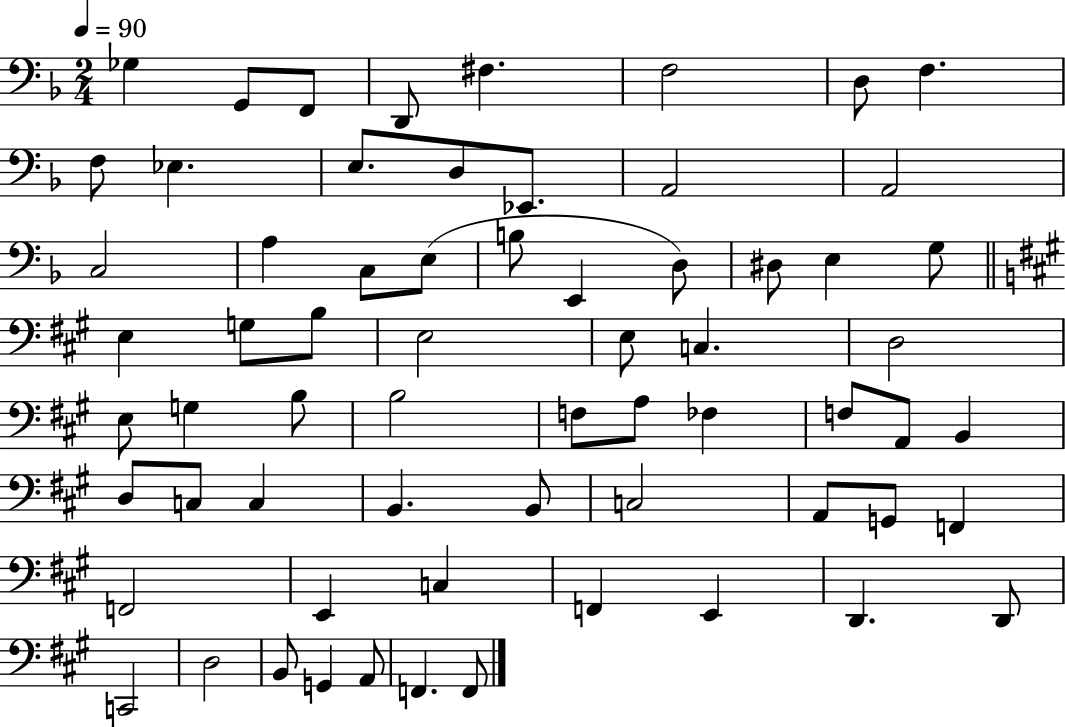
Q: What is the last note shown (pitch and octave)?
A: F2